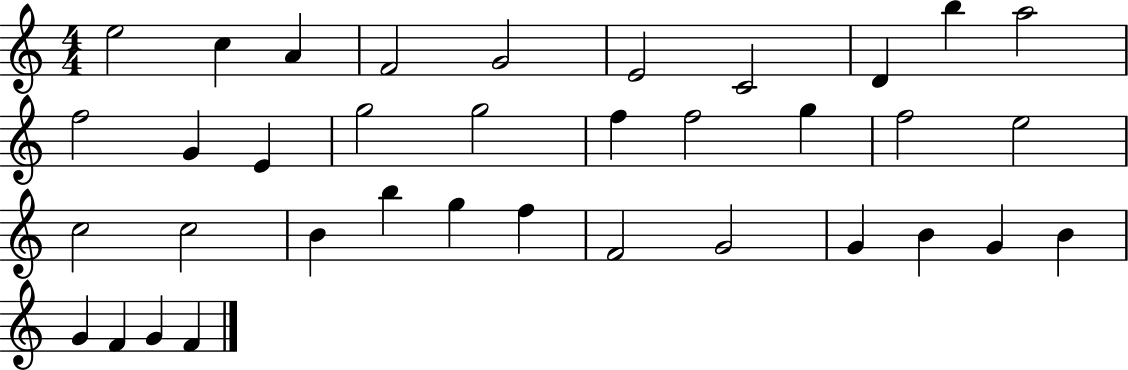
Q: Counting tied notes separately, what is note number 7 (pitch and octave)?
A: C4